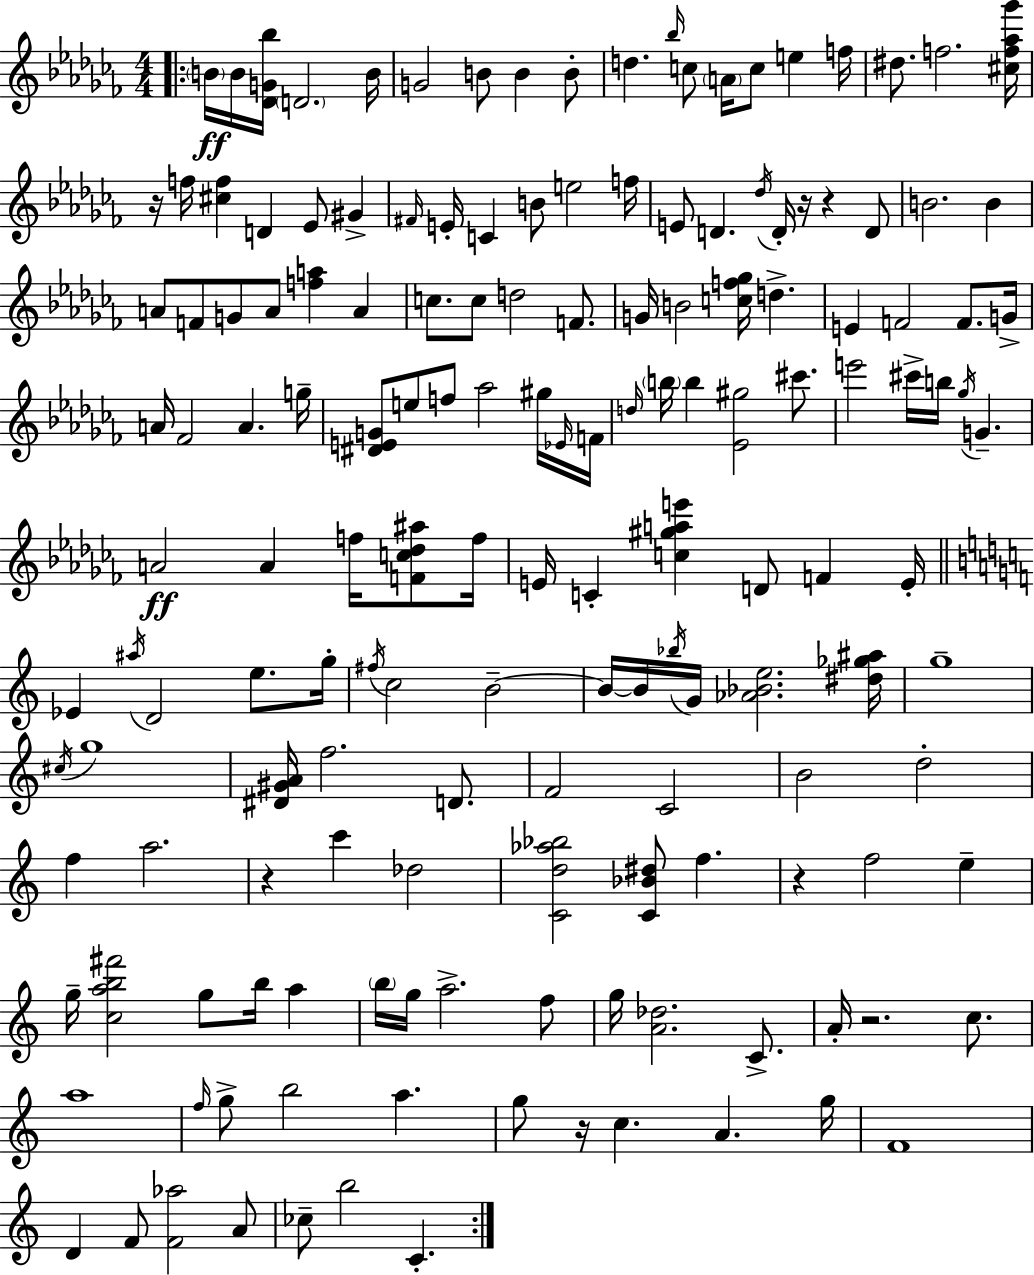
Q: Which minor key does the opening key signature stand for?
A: Ab minor